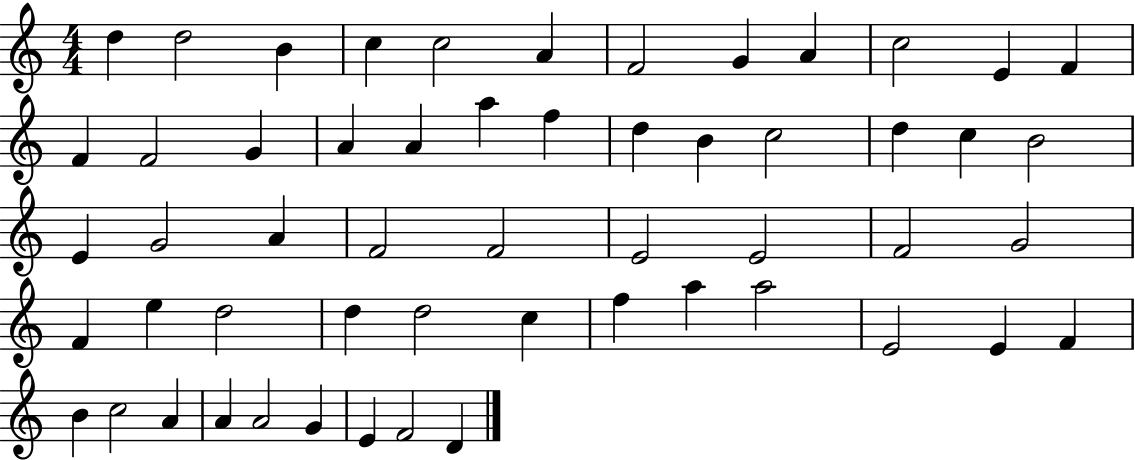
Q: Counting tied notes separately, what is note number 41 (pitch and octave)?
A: F5